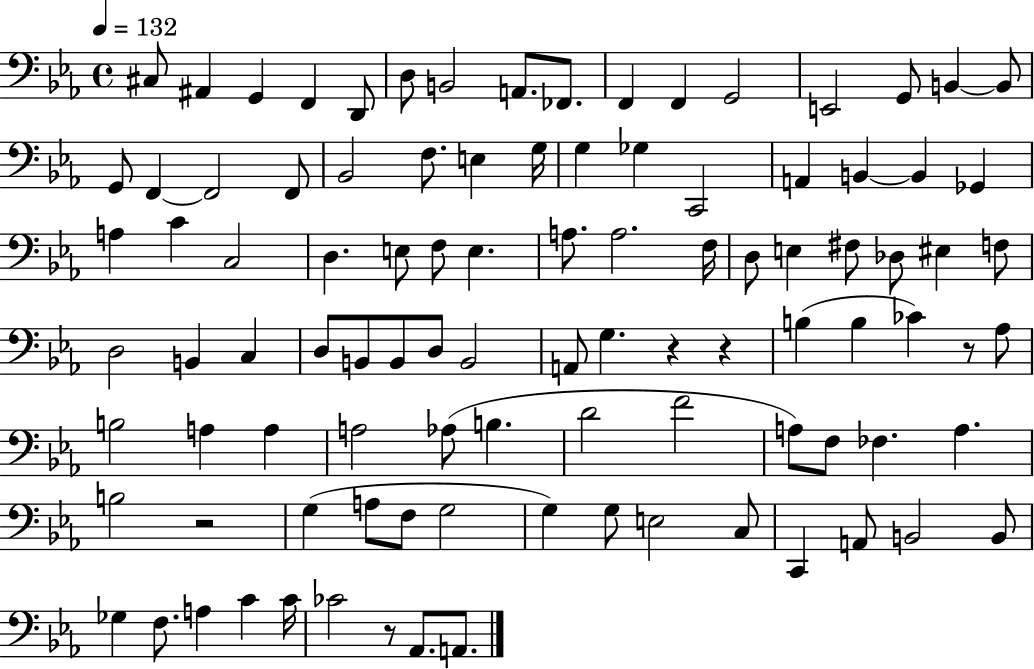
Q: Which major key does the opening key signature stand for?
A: Eb major